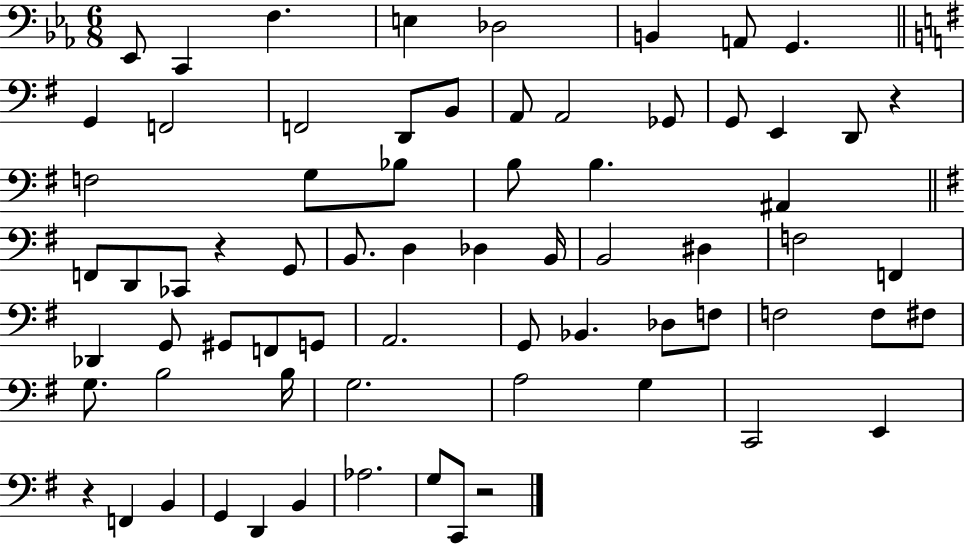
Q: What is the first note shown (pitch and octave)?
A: Eb2